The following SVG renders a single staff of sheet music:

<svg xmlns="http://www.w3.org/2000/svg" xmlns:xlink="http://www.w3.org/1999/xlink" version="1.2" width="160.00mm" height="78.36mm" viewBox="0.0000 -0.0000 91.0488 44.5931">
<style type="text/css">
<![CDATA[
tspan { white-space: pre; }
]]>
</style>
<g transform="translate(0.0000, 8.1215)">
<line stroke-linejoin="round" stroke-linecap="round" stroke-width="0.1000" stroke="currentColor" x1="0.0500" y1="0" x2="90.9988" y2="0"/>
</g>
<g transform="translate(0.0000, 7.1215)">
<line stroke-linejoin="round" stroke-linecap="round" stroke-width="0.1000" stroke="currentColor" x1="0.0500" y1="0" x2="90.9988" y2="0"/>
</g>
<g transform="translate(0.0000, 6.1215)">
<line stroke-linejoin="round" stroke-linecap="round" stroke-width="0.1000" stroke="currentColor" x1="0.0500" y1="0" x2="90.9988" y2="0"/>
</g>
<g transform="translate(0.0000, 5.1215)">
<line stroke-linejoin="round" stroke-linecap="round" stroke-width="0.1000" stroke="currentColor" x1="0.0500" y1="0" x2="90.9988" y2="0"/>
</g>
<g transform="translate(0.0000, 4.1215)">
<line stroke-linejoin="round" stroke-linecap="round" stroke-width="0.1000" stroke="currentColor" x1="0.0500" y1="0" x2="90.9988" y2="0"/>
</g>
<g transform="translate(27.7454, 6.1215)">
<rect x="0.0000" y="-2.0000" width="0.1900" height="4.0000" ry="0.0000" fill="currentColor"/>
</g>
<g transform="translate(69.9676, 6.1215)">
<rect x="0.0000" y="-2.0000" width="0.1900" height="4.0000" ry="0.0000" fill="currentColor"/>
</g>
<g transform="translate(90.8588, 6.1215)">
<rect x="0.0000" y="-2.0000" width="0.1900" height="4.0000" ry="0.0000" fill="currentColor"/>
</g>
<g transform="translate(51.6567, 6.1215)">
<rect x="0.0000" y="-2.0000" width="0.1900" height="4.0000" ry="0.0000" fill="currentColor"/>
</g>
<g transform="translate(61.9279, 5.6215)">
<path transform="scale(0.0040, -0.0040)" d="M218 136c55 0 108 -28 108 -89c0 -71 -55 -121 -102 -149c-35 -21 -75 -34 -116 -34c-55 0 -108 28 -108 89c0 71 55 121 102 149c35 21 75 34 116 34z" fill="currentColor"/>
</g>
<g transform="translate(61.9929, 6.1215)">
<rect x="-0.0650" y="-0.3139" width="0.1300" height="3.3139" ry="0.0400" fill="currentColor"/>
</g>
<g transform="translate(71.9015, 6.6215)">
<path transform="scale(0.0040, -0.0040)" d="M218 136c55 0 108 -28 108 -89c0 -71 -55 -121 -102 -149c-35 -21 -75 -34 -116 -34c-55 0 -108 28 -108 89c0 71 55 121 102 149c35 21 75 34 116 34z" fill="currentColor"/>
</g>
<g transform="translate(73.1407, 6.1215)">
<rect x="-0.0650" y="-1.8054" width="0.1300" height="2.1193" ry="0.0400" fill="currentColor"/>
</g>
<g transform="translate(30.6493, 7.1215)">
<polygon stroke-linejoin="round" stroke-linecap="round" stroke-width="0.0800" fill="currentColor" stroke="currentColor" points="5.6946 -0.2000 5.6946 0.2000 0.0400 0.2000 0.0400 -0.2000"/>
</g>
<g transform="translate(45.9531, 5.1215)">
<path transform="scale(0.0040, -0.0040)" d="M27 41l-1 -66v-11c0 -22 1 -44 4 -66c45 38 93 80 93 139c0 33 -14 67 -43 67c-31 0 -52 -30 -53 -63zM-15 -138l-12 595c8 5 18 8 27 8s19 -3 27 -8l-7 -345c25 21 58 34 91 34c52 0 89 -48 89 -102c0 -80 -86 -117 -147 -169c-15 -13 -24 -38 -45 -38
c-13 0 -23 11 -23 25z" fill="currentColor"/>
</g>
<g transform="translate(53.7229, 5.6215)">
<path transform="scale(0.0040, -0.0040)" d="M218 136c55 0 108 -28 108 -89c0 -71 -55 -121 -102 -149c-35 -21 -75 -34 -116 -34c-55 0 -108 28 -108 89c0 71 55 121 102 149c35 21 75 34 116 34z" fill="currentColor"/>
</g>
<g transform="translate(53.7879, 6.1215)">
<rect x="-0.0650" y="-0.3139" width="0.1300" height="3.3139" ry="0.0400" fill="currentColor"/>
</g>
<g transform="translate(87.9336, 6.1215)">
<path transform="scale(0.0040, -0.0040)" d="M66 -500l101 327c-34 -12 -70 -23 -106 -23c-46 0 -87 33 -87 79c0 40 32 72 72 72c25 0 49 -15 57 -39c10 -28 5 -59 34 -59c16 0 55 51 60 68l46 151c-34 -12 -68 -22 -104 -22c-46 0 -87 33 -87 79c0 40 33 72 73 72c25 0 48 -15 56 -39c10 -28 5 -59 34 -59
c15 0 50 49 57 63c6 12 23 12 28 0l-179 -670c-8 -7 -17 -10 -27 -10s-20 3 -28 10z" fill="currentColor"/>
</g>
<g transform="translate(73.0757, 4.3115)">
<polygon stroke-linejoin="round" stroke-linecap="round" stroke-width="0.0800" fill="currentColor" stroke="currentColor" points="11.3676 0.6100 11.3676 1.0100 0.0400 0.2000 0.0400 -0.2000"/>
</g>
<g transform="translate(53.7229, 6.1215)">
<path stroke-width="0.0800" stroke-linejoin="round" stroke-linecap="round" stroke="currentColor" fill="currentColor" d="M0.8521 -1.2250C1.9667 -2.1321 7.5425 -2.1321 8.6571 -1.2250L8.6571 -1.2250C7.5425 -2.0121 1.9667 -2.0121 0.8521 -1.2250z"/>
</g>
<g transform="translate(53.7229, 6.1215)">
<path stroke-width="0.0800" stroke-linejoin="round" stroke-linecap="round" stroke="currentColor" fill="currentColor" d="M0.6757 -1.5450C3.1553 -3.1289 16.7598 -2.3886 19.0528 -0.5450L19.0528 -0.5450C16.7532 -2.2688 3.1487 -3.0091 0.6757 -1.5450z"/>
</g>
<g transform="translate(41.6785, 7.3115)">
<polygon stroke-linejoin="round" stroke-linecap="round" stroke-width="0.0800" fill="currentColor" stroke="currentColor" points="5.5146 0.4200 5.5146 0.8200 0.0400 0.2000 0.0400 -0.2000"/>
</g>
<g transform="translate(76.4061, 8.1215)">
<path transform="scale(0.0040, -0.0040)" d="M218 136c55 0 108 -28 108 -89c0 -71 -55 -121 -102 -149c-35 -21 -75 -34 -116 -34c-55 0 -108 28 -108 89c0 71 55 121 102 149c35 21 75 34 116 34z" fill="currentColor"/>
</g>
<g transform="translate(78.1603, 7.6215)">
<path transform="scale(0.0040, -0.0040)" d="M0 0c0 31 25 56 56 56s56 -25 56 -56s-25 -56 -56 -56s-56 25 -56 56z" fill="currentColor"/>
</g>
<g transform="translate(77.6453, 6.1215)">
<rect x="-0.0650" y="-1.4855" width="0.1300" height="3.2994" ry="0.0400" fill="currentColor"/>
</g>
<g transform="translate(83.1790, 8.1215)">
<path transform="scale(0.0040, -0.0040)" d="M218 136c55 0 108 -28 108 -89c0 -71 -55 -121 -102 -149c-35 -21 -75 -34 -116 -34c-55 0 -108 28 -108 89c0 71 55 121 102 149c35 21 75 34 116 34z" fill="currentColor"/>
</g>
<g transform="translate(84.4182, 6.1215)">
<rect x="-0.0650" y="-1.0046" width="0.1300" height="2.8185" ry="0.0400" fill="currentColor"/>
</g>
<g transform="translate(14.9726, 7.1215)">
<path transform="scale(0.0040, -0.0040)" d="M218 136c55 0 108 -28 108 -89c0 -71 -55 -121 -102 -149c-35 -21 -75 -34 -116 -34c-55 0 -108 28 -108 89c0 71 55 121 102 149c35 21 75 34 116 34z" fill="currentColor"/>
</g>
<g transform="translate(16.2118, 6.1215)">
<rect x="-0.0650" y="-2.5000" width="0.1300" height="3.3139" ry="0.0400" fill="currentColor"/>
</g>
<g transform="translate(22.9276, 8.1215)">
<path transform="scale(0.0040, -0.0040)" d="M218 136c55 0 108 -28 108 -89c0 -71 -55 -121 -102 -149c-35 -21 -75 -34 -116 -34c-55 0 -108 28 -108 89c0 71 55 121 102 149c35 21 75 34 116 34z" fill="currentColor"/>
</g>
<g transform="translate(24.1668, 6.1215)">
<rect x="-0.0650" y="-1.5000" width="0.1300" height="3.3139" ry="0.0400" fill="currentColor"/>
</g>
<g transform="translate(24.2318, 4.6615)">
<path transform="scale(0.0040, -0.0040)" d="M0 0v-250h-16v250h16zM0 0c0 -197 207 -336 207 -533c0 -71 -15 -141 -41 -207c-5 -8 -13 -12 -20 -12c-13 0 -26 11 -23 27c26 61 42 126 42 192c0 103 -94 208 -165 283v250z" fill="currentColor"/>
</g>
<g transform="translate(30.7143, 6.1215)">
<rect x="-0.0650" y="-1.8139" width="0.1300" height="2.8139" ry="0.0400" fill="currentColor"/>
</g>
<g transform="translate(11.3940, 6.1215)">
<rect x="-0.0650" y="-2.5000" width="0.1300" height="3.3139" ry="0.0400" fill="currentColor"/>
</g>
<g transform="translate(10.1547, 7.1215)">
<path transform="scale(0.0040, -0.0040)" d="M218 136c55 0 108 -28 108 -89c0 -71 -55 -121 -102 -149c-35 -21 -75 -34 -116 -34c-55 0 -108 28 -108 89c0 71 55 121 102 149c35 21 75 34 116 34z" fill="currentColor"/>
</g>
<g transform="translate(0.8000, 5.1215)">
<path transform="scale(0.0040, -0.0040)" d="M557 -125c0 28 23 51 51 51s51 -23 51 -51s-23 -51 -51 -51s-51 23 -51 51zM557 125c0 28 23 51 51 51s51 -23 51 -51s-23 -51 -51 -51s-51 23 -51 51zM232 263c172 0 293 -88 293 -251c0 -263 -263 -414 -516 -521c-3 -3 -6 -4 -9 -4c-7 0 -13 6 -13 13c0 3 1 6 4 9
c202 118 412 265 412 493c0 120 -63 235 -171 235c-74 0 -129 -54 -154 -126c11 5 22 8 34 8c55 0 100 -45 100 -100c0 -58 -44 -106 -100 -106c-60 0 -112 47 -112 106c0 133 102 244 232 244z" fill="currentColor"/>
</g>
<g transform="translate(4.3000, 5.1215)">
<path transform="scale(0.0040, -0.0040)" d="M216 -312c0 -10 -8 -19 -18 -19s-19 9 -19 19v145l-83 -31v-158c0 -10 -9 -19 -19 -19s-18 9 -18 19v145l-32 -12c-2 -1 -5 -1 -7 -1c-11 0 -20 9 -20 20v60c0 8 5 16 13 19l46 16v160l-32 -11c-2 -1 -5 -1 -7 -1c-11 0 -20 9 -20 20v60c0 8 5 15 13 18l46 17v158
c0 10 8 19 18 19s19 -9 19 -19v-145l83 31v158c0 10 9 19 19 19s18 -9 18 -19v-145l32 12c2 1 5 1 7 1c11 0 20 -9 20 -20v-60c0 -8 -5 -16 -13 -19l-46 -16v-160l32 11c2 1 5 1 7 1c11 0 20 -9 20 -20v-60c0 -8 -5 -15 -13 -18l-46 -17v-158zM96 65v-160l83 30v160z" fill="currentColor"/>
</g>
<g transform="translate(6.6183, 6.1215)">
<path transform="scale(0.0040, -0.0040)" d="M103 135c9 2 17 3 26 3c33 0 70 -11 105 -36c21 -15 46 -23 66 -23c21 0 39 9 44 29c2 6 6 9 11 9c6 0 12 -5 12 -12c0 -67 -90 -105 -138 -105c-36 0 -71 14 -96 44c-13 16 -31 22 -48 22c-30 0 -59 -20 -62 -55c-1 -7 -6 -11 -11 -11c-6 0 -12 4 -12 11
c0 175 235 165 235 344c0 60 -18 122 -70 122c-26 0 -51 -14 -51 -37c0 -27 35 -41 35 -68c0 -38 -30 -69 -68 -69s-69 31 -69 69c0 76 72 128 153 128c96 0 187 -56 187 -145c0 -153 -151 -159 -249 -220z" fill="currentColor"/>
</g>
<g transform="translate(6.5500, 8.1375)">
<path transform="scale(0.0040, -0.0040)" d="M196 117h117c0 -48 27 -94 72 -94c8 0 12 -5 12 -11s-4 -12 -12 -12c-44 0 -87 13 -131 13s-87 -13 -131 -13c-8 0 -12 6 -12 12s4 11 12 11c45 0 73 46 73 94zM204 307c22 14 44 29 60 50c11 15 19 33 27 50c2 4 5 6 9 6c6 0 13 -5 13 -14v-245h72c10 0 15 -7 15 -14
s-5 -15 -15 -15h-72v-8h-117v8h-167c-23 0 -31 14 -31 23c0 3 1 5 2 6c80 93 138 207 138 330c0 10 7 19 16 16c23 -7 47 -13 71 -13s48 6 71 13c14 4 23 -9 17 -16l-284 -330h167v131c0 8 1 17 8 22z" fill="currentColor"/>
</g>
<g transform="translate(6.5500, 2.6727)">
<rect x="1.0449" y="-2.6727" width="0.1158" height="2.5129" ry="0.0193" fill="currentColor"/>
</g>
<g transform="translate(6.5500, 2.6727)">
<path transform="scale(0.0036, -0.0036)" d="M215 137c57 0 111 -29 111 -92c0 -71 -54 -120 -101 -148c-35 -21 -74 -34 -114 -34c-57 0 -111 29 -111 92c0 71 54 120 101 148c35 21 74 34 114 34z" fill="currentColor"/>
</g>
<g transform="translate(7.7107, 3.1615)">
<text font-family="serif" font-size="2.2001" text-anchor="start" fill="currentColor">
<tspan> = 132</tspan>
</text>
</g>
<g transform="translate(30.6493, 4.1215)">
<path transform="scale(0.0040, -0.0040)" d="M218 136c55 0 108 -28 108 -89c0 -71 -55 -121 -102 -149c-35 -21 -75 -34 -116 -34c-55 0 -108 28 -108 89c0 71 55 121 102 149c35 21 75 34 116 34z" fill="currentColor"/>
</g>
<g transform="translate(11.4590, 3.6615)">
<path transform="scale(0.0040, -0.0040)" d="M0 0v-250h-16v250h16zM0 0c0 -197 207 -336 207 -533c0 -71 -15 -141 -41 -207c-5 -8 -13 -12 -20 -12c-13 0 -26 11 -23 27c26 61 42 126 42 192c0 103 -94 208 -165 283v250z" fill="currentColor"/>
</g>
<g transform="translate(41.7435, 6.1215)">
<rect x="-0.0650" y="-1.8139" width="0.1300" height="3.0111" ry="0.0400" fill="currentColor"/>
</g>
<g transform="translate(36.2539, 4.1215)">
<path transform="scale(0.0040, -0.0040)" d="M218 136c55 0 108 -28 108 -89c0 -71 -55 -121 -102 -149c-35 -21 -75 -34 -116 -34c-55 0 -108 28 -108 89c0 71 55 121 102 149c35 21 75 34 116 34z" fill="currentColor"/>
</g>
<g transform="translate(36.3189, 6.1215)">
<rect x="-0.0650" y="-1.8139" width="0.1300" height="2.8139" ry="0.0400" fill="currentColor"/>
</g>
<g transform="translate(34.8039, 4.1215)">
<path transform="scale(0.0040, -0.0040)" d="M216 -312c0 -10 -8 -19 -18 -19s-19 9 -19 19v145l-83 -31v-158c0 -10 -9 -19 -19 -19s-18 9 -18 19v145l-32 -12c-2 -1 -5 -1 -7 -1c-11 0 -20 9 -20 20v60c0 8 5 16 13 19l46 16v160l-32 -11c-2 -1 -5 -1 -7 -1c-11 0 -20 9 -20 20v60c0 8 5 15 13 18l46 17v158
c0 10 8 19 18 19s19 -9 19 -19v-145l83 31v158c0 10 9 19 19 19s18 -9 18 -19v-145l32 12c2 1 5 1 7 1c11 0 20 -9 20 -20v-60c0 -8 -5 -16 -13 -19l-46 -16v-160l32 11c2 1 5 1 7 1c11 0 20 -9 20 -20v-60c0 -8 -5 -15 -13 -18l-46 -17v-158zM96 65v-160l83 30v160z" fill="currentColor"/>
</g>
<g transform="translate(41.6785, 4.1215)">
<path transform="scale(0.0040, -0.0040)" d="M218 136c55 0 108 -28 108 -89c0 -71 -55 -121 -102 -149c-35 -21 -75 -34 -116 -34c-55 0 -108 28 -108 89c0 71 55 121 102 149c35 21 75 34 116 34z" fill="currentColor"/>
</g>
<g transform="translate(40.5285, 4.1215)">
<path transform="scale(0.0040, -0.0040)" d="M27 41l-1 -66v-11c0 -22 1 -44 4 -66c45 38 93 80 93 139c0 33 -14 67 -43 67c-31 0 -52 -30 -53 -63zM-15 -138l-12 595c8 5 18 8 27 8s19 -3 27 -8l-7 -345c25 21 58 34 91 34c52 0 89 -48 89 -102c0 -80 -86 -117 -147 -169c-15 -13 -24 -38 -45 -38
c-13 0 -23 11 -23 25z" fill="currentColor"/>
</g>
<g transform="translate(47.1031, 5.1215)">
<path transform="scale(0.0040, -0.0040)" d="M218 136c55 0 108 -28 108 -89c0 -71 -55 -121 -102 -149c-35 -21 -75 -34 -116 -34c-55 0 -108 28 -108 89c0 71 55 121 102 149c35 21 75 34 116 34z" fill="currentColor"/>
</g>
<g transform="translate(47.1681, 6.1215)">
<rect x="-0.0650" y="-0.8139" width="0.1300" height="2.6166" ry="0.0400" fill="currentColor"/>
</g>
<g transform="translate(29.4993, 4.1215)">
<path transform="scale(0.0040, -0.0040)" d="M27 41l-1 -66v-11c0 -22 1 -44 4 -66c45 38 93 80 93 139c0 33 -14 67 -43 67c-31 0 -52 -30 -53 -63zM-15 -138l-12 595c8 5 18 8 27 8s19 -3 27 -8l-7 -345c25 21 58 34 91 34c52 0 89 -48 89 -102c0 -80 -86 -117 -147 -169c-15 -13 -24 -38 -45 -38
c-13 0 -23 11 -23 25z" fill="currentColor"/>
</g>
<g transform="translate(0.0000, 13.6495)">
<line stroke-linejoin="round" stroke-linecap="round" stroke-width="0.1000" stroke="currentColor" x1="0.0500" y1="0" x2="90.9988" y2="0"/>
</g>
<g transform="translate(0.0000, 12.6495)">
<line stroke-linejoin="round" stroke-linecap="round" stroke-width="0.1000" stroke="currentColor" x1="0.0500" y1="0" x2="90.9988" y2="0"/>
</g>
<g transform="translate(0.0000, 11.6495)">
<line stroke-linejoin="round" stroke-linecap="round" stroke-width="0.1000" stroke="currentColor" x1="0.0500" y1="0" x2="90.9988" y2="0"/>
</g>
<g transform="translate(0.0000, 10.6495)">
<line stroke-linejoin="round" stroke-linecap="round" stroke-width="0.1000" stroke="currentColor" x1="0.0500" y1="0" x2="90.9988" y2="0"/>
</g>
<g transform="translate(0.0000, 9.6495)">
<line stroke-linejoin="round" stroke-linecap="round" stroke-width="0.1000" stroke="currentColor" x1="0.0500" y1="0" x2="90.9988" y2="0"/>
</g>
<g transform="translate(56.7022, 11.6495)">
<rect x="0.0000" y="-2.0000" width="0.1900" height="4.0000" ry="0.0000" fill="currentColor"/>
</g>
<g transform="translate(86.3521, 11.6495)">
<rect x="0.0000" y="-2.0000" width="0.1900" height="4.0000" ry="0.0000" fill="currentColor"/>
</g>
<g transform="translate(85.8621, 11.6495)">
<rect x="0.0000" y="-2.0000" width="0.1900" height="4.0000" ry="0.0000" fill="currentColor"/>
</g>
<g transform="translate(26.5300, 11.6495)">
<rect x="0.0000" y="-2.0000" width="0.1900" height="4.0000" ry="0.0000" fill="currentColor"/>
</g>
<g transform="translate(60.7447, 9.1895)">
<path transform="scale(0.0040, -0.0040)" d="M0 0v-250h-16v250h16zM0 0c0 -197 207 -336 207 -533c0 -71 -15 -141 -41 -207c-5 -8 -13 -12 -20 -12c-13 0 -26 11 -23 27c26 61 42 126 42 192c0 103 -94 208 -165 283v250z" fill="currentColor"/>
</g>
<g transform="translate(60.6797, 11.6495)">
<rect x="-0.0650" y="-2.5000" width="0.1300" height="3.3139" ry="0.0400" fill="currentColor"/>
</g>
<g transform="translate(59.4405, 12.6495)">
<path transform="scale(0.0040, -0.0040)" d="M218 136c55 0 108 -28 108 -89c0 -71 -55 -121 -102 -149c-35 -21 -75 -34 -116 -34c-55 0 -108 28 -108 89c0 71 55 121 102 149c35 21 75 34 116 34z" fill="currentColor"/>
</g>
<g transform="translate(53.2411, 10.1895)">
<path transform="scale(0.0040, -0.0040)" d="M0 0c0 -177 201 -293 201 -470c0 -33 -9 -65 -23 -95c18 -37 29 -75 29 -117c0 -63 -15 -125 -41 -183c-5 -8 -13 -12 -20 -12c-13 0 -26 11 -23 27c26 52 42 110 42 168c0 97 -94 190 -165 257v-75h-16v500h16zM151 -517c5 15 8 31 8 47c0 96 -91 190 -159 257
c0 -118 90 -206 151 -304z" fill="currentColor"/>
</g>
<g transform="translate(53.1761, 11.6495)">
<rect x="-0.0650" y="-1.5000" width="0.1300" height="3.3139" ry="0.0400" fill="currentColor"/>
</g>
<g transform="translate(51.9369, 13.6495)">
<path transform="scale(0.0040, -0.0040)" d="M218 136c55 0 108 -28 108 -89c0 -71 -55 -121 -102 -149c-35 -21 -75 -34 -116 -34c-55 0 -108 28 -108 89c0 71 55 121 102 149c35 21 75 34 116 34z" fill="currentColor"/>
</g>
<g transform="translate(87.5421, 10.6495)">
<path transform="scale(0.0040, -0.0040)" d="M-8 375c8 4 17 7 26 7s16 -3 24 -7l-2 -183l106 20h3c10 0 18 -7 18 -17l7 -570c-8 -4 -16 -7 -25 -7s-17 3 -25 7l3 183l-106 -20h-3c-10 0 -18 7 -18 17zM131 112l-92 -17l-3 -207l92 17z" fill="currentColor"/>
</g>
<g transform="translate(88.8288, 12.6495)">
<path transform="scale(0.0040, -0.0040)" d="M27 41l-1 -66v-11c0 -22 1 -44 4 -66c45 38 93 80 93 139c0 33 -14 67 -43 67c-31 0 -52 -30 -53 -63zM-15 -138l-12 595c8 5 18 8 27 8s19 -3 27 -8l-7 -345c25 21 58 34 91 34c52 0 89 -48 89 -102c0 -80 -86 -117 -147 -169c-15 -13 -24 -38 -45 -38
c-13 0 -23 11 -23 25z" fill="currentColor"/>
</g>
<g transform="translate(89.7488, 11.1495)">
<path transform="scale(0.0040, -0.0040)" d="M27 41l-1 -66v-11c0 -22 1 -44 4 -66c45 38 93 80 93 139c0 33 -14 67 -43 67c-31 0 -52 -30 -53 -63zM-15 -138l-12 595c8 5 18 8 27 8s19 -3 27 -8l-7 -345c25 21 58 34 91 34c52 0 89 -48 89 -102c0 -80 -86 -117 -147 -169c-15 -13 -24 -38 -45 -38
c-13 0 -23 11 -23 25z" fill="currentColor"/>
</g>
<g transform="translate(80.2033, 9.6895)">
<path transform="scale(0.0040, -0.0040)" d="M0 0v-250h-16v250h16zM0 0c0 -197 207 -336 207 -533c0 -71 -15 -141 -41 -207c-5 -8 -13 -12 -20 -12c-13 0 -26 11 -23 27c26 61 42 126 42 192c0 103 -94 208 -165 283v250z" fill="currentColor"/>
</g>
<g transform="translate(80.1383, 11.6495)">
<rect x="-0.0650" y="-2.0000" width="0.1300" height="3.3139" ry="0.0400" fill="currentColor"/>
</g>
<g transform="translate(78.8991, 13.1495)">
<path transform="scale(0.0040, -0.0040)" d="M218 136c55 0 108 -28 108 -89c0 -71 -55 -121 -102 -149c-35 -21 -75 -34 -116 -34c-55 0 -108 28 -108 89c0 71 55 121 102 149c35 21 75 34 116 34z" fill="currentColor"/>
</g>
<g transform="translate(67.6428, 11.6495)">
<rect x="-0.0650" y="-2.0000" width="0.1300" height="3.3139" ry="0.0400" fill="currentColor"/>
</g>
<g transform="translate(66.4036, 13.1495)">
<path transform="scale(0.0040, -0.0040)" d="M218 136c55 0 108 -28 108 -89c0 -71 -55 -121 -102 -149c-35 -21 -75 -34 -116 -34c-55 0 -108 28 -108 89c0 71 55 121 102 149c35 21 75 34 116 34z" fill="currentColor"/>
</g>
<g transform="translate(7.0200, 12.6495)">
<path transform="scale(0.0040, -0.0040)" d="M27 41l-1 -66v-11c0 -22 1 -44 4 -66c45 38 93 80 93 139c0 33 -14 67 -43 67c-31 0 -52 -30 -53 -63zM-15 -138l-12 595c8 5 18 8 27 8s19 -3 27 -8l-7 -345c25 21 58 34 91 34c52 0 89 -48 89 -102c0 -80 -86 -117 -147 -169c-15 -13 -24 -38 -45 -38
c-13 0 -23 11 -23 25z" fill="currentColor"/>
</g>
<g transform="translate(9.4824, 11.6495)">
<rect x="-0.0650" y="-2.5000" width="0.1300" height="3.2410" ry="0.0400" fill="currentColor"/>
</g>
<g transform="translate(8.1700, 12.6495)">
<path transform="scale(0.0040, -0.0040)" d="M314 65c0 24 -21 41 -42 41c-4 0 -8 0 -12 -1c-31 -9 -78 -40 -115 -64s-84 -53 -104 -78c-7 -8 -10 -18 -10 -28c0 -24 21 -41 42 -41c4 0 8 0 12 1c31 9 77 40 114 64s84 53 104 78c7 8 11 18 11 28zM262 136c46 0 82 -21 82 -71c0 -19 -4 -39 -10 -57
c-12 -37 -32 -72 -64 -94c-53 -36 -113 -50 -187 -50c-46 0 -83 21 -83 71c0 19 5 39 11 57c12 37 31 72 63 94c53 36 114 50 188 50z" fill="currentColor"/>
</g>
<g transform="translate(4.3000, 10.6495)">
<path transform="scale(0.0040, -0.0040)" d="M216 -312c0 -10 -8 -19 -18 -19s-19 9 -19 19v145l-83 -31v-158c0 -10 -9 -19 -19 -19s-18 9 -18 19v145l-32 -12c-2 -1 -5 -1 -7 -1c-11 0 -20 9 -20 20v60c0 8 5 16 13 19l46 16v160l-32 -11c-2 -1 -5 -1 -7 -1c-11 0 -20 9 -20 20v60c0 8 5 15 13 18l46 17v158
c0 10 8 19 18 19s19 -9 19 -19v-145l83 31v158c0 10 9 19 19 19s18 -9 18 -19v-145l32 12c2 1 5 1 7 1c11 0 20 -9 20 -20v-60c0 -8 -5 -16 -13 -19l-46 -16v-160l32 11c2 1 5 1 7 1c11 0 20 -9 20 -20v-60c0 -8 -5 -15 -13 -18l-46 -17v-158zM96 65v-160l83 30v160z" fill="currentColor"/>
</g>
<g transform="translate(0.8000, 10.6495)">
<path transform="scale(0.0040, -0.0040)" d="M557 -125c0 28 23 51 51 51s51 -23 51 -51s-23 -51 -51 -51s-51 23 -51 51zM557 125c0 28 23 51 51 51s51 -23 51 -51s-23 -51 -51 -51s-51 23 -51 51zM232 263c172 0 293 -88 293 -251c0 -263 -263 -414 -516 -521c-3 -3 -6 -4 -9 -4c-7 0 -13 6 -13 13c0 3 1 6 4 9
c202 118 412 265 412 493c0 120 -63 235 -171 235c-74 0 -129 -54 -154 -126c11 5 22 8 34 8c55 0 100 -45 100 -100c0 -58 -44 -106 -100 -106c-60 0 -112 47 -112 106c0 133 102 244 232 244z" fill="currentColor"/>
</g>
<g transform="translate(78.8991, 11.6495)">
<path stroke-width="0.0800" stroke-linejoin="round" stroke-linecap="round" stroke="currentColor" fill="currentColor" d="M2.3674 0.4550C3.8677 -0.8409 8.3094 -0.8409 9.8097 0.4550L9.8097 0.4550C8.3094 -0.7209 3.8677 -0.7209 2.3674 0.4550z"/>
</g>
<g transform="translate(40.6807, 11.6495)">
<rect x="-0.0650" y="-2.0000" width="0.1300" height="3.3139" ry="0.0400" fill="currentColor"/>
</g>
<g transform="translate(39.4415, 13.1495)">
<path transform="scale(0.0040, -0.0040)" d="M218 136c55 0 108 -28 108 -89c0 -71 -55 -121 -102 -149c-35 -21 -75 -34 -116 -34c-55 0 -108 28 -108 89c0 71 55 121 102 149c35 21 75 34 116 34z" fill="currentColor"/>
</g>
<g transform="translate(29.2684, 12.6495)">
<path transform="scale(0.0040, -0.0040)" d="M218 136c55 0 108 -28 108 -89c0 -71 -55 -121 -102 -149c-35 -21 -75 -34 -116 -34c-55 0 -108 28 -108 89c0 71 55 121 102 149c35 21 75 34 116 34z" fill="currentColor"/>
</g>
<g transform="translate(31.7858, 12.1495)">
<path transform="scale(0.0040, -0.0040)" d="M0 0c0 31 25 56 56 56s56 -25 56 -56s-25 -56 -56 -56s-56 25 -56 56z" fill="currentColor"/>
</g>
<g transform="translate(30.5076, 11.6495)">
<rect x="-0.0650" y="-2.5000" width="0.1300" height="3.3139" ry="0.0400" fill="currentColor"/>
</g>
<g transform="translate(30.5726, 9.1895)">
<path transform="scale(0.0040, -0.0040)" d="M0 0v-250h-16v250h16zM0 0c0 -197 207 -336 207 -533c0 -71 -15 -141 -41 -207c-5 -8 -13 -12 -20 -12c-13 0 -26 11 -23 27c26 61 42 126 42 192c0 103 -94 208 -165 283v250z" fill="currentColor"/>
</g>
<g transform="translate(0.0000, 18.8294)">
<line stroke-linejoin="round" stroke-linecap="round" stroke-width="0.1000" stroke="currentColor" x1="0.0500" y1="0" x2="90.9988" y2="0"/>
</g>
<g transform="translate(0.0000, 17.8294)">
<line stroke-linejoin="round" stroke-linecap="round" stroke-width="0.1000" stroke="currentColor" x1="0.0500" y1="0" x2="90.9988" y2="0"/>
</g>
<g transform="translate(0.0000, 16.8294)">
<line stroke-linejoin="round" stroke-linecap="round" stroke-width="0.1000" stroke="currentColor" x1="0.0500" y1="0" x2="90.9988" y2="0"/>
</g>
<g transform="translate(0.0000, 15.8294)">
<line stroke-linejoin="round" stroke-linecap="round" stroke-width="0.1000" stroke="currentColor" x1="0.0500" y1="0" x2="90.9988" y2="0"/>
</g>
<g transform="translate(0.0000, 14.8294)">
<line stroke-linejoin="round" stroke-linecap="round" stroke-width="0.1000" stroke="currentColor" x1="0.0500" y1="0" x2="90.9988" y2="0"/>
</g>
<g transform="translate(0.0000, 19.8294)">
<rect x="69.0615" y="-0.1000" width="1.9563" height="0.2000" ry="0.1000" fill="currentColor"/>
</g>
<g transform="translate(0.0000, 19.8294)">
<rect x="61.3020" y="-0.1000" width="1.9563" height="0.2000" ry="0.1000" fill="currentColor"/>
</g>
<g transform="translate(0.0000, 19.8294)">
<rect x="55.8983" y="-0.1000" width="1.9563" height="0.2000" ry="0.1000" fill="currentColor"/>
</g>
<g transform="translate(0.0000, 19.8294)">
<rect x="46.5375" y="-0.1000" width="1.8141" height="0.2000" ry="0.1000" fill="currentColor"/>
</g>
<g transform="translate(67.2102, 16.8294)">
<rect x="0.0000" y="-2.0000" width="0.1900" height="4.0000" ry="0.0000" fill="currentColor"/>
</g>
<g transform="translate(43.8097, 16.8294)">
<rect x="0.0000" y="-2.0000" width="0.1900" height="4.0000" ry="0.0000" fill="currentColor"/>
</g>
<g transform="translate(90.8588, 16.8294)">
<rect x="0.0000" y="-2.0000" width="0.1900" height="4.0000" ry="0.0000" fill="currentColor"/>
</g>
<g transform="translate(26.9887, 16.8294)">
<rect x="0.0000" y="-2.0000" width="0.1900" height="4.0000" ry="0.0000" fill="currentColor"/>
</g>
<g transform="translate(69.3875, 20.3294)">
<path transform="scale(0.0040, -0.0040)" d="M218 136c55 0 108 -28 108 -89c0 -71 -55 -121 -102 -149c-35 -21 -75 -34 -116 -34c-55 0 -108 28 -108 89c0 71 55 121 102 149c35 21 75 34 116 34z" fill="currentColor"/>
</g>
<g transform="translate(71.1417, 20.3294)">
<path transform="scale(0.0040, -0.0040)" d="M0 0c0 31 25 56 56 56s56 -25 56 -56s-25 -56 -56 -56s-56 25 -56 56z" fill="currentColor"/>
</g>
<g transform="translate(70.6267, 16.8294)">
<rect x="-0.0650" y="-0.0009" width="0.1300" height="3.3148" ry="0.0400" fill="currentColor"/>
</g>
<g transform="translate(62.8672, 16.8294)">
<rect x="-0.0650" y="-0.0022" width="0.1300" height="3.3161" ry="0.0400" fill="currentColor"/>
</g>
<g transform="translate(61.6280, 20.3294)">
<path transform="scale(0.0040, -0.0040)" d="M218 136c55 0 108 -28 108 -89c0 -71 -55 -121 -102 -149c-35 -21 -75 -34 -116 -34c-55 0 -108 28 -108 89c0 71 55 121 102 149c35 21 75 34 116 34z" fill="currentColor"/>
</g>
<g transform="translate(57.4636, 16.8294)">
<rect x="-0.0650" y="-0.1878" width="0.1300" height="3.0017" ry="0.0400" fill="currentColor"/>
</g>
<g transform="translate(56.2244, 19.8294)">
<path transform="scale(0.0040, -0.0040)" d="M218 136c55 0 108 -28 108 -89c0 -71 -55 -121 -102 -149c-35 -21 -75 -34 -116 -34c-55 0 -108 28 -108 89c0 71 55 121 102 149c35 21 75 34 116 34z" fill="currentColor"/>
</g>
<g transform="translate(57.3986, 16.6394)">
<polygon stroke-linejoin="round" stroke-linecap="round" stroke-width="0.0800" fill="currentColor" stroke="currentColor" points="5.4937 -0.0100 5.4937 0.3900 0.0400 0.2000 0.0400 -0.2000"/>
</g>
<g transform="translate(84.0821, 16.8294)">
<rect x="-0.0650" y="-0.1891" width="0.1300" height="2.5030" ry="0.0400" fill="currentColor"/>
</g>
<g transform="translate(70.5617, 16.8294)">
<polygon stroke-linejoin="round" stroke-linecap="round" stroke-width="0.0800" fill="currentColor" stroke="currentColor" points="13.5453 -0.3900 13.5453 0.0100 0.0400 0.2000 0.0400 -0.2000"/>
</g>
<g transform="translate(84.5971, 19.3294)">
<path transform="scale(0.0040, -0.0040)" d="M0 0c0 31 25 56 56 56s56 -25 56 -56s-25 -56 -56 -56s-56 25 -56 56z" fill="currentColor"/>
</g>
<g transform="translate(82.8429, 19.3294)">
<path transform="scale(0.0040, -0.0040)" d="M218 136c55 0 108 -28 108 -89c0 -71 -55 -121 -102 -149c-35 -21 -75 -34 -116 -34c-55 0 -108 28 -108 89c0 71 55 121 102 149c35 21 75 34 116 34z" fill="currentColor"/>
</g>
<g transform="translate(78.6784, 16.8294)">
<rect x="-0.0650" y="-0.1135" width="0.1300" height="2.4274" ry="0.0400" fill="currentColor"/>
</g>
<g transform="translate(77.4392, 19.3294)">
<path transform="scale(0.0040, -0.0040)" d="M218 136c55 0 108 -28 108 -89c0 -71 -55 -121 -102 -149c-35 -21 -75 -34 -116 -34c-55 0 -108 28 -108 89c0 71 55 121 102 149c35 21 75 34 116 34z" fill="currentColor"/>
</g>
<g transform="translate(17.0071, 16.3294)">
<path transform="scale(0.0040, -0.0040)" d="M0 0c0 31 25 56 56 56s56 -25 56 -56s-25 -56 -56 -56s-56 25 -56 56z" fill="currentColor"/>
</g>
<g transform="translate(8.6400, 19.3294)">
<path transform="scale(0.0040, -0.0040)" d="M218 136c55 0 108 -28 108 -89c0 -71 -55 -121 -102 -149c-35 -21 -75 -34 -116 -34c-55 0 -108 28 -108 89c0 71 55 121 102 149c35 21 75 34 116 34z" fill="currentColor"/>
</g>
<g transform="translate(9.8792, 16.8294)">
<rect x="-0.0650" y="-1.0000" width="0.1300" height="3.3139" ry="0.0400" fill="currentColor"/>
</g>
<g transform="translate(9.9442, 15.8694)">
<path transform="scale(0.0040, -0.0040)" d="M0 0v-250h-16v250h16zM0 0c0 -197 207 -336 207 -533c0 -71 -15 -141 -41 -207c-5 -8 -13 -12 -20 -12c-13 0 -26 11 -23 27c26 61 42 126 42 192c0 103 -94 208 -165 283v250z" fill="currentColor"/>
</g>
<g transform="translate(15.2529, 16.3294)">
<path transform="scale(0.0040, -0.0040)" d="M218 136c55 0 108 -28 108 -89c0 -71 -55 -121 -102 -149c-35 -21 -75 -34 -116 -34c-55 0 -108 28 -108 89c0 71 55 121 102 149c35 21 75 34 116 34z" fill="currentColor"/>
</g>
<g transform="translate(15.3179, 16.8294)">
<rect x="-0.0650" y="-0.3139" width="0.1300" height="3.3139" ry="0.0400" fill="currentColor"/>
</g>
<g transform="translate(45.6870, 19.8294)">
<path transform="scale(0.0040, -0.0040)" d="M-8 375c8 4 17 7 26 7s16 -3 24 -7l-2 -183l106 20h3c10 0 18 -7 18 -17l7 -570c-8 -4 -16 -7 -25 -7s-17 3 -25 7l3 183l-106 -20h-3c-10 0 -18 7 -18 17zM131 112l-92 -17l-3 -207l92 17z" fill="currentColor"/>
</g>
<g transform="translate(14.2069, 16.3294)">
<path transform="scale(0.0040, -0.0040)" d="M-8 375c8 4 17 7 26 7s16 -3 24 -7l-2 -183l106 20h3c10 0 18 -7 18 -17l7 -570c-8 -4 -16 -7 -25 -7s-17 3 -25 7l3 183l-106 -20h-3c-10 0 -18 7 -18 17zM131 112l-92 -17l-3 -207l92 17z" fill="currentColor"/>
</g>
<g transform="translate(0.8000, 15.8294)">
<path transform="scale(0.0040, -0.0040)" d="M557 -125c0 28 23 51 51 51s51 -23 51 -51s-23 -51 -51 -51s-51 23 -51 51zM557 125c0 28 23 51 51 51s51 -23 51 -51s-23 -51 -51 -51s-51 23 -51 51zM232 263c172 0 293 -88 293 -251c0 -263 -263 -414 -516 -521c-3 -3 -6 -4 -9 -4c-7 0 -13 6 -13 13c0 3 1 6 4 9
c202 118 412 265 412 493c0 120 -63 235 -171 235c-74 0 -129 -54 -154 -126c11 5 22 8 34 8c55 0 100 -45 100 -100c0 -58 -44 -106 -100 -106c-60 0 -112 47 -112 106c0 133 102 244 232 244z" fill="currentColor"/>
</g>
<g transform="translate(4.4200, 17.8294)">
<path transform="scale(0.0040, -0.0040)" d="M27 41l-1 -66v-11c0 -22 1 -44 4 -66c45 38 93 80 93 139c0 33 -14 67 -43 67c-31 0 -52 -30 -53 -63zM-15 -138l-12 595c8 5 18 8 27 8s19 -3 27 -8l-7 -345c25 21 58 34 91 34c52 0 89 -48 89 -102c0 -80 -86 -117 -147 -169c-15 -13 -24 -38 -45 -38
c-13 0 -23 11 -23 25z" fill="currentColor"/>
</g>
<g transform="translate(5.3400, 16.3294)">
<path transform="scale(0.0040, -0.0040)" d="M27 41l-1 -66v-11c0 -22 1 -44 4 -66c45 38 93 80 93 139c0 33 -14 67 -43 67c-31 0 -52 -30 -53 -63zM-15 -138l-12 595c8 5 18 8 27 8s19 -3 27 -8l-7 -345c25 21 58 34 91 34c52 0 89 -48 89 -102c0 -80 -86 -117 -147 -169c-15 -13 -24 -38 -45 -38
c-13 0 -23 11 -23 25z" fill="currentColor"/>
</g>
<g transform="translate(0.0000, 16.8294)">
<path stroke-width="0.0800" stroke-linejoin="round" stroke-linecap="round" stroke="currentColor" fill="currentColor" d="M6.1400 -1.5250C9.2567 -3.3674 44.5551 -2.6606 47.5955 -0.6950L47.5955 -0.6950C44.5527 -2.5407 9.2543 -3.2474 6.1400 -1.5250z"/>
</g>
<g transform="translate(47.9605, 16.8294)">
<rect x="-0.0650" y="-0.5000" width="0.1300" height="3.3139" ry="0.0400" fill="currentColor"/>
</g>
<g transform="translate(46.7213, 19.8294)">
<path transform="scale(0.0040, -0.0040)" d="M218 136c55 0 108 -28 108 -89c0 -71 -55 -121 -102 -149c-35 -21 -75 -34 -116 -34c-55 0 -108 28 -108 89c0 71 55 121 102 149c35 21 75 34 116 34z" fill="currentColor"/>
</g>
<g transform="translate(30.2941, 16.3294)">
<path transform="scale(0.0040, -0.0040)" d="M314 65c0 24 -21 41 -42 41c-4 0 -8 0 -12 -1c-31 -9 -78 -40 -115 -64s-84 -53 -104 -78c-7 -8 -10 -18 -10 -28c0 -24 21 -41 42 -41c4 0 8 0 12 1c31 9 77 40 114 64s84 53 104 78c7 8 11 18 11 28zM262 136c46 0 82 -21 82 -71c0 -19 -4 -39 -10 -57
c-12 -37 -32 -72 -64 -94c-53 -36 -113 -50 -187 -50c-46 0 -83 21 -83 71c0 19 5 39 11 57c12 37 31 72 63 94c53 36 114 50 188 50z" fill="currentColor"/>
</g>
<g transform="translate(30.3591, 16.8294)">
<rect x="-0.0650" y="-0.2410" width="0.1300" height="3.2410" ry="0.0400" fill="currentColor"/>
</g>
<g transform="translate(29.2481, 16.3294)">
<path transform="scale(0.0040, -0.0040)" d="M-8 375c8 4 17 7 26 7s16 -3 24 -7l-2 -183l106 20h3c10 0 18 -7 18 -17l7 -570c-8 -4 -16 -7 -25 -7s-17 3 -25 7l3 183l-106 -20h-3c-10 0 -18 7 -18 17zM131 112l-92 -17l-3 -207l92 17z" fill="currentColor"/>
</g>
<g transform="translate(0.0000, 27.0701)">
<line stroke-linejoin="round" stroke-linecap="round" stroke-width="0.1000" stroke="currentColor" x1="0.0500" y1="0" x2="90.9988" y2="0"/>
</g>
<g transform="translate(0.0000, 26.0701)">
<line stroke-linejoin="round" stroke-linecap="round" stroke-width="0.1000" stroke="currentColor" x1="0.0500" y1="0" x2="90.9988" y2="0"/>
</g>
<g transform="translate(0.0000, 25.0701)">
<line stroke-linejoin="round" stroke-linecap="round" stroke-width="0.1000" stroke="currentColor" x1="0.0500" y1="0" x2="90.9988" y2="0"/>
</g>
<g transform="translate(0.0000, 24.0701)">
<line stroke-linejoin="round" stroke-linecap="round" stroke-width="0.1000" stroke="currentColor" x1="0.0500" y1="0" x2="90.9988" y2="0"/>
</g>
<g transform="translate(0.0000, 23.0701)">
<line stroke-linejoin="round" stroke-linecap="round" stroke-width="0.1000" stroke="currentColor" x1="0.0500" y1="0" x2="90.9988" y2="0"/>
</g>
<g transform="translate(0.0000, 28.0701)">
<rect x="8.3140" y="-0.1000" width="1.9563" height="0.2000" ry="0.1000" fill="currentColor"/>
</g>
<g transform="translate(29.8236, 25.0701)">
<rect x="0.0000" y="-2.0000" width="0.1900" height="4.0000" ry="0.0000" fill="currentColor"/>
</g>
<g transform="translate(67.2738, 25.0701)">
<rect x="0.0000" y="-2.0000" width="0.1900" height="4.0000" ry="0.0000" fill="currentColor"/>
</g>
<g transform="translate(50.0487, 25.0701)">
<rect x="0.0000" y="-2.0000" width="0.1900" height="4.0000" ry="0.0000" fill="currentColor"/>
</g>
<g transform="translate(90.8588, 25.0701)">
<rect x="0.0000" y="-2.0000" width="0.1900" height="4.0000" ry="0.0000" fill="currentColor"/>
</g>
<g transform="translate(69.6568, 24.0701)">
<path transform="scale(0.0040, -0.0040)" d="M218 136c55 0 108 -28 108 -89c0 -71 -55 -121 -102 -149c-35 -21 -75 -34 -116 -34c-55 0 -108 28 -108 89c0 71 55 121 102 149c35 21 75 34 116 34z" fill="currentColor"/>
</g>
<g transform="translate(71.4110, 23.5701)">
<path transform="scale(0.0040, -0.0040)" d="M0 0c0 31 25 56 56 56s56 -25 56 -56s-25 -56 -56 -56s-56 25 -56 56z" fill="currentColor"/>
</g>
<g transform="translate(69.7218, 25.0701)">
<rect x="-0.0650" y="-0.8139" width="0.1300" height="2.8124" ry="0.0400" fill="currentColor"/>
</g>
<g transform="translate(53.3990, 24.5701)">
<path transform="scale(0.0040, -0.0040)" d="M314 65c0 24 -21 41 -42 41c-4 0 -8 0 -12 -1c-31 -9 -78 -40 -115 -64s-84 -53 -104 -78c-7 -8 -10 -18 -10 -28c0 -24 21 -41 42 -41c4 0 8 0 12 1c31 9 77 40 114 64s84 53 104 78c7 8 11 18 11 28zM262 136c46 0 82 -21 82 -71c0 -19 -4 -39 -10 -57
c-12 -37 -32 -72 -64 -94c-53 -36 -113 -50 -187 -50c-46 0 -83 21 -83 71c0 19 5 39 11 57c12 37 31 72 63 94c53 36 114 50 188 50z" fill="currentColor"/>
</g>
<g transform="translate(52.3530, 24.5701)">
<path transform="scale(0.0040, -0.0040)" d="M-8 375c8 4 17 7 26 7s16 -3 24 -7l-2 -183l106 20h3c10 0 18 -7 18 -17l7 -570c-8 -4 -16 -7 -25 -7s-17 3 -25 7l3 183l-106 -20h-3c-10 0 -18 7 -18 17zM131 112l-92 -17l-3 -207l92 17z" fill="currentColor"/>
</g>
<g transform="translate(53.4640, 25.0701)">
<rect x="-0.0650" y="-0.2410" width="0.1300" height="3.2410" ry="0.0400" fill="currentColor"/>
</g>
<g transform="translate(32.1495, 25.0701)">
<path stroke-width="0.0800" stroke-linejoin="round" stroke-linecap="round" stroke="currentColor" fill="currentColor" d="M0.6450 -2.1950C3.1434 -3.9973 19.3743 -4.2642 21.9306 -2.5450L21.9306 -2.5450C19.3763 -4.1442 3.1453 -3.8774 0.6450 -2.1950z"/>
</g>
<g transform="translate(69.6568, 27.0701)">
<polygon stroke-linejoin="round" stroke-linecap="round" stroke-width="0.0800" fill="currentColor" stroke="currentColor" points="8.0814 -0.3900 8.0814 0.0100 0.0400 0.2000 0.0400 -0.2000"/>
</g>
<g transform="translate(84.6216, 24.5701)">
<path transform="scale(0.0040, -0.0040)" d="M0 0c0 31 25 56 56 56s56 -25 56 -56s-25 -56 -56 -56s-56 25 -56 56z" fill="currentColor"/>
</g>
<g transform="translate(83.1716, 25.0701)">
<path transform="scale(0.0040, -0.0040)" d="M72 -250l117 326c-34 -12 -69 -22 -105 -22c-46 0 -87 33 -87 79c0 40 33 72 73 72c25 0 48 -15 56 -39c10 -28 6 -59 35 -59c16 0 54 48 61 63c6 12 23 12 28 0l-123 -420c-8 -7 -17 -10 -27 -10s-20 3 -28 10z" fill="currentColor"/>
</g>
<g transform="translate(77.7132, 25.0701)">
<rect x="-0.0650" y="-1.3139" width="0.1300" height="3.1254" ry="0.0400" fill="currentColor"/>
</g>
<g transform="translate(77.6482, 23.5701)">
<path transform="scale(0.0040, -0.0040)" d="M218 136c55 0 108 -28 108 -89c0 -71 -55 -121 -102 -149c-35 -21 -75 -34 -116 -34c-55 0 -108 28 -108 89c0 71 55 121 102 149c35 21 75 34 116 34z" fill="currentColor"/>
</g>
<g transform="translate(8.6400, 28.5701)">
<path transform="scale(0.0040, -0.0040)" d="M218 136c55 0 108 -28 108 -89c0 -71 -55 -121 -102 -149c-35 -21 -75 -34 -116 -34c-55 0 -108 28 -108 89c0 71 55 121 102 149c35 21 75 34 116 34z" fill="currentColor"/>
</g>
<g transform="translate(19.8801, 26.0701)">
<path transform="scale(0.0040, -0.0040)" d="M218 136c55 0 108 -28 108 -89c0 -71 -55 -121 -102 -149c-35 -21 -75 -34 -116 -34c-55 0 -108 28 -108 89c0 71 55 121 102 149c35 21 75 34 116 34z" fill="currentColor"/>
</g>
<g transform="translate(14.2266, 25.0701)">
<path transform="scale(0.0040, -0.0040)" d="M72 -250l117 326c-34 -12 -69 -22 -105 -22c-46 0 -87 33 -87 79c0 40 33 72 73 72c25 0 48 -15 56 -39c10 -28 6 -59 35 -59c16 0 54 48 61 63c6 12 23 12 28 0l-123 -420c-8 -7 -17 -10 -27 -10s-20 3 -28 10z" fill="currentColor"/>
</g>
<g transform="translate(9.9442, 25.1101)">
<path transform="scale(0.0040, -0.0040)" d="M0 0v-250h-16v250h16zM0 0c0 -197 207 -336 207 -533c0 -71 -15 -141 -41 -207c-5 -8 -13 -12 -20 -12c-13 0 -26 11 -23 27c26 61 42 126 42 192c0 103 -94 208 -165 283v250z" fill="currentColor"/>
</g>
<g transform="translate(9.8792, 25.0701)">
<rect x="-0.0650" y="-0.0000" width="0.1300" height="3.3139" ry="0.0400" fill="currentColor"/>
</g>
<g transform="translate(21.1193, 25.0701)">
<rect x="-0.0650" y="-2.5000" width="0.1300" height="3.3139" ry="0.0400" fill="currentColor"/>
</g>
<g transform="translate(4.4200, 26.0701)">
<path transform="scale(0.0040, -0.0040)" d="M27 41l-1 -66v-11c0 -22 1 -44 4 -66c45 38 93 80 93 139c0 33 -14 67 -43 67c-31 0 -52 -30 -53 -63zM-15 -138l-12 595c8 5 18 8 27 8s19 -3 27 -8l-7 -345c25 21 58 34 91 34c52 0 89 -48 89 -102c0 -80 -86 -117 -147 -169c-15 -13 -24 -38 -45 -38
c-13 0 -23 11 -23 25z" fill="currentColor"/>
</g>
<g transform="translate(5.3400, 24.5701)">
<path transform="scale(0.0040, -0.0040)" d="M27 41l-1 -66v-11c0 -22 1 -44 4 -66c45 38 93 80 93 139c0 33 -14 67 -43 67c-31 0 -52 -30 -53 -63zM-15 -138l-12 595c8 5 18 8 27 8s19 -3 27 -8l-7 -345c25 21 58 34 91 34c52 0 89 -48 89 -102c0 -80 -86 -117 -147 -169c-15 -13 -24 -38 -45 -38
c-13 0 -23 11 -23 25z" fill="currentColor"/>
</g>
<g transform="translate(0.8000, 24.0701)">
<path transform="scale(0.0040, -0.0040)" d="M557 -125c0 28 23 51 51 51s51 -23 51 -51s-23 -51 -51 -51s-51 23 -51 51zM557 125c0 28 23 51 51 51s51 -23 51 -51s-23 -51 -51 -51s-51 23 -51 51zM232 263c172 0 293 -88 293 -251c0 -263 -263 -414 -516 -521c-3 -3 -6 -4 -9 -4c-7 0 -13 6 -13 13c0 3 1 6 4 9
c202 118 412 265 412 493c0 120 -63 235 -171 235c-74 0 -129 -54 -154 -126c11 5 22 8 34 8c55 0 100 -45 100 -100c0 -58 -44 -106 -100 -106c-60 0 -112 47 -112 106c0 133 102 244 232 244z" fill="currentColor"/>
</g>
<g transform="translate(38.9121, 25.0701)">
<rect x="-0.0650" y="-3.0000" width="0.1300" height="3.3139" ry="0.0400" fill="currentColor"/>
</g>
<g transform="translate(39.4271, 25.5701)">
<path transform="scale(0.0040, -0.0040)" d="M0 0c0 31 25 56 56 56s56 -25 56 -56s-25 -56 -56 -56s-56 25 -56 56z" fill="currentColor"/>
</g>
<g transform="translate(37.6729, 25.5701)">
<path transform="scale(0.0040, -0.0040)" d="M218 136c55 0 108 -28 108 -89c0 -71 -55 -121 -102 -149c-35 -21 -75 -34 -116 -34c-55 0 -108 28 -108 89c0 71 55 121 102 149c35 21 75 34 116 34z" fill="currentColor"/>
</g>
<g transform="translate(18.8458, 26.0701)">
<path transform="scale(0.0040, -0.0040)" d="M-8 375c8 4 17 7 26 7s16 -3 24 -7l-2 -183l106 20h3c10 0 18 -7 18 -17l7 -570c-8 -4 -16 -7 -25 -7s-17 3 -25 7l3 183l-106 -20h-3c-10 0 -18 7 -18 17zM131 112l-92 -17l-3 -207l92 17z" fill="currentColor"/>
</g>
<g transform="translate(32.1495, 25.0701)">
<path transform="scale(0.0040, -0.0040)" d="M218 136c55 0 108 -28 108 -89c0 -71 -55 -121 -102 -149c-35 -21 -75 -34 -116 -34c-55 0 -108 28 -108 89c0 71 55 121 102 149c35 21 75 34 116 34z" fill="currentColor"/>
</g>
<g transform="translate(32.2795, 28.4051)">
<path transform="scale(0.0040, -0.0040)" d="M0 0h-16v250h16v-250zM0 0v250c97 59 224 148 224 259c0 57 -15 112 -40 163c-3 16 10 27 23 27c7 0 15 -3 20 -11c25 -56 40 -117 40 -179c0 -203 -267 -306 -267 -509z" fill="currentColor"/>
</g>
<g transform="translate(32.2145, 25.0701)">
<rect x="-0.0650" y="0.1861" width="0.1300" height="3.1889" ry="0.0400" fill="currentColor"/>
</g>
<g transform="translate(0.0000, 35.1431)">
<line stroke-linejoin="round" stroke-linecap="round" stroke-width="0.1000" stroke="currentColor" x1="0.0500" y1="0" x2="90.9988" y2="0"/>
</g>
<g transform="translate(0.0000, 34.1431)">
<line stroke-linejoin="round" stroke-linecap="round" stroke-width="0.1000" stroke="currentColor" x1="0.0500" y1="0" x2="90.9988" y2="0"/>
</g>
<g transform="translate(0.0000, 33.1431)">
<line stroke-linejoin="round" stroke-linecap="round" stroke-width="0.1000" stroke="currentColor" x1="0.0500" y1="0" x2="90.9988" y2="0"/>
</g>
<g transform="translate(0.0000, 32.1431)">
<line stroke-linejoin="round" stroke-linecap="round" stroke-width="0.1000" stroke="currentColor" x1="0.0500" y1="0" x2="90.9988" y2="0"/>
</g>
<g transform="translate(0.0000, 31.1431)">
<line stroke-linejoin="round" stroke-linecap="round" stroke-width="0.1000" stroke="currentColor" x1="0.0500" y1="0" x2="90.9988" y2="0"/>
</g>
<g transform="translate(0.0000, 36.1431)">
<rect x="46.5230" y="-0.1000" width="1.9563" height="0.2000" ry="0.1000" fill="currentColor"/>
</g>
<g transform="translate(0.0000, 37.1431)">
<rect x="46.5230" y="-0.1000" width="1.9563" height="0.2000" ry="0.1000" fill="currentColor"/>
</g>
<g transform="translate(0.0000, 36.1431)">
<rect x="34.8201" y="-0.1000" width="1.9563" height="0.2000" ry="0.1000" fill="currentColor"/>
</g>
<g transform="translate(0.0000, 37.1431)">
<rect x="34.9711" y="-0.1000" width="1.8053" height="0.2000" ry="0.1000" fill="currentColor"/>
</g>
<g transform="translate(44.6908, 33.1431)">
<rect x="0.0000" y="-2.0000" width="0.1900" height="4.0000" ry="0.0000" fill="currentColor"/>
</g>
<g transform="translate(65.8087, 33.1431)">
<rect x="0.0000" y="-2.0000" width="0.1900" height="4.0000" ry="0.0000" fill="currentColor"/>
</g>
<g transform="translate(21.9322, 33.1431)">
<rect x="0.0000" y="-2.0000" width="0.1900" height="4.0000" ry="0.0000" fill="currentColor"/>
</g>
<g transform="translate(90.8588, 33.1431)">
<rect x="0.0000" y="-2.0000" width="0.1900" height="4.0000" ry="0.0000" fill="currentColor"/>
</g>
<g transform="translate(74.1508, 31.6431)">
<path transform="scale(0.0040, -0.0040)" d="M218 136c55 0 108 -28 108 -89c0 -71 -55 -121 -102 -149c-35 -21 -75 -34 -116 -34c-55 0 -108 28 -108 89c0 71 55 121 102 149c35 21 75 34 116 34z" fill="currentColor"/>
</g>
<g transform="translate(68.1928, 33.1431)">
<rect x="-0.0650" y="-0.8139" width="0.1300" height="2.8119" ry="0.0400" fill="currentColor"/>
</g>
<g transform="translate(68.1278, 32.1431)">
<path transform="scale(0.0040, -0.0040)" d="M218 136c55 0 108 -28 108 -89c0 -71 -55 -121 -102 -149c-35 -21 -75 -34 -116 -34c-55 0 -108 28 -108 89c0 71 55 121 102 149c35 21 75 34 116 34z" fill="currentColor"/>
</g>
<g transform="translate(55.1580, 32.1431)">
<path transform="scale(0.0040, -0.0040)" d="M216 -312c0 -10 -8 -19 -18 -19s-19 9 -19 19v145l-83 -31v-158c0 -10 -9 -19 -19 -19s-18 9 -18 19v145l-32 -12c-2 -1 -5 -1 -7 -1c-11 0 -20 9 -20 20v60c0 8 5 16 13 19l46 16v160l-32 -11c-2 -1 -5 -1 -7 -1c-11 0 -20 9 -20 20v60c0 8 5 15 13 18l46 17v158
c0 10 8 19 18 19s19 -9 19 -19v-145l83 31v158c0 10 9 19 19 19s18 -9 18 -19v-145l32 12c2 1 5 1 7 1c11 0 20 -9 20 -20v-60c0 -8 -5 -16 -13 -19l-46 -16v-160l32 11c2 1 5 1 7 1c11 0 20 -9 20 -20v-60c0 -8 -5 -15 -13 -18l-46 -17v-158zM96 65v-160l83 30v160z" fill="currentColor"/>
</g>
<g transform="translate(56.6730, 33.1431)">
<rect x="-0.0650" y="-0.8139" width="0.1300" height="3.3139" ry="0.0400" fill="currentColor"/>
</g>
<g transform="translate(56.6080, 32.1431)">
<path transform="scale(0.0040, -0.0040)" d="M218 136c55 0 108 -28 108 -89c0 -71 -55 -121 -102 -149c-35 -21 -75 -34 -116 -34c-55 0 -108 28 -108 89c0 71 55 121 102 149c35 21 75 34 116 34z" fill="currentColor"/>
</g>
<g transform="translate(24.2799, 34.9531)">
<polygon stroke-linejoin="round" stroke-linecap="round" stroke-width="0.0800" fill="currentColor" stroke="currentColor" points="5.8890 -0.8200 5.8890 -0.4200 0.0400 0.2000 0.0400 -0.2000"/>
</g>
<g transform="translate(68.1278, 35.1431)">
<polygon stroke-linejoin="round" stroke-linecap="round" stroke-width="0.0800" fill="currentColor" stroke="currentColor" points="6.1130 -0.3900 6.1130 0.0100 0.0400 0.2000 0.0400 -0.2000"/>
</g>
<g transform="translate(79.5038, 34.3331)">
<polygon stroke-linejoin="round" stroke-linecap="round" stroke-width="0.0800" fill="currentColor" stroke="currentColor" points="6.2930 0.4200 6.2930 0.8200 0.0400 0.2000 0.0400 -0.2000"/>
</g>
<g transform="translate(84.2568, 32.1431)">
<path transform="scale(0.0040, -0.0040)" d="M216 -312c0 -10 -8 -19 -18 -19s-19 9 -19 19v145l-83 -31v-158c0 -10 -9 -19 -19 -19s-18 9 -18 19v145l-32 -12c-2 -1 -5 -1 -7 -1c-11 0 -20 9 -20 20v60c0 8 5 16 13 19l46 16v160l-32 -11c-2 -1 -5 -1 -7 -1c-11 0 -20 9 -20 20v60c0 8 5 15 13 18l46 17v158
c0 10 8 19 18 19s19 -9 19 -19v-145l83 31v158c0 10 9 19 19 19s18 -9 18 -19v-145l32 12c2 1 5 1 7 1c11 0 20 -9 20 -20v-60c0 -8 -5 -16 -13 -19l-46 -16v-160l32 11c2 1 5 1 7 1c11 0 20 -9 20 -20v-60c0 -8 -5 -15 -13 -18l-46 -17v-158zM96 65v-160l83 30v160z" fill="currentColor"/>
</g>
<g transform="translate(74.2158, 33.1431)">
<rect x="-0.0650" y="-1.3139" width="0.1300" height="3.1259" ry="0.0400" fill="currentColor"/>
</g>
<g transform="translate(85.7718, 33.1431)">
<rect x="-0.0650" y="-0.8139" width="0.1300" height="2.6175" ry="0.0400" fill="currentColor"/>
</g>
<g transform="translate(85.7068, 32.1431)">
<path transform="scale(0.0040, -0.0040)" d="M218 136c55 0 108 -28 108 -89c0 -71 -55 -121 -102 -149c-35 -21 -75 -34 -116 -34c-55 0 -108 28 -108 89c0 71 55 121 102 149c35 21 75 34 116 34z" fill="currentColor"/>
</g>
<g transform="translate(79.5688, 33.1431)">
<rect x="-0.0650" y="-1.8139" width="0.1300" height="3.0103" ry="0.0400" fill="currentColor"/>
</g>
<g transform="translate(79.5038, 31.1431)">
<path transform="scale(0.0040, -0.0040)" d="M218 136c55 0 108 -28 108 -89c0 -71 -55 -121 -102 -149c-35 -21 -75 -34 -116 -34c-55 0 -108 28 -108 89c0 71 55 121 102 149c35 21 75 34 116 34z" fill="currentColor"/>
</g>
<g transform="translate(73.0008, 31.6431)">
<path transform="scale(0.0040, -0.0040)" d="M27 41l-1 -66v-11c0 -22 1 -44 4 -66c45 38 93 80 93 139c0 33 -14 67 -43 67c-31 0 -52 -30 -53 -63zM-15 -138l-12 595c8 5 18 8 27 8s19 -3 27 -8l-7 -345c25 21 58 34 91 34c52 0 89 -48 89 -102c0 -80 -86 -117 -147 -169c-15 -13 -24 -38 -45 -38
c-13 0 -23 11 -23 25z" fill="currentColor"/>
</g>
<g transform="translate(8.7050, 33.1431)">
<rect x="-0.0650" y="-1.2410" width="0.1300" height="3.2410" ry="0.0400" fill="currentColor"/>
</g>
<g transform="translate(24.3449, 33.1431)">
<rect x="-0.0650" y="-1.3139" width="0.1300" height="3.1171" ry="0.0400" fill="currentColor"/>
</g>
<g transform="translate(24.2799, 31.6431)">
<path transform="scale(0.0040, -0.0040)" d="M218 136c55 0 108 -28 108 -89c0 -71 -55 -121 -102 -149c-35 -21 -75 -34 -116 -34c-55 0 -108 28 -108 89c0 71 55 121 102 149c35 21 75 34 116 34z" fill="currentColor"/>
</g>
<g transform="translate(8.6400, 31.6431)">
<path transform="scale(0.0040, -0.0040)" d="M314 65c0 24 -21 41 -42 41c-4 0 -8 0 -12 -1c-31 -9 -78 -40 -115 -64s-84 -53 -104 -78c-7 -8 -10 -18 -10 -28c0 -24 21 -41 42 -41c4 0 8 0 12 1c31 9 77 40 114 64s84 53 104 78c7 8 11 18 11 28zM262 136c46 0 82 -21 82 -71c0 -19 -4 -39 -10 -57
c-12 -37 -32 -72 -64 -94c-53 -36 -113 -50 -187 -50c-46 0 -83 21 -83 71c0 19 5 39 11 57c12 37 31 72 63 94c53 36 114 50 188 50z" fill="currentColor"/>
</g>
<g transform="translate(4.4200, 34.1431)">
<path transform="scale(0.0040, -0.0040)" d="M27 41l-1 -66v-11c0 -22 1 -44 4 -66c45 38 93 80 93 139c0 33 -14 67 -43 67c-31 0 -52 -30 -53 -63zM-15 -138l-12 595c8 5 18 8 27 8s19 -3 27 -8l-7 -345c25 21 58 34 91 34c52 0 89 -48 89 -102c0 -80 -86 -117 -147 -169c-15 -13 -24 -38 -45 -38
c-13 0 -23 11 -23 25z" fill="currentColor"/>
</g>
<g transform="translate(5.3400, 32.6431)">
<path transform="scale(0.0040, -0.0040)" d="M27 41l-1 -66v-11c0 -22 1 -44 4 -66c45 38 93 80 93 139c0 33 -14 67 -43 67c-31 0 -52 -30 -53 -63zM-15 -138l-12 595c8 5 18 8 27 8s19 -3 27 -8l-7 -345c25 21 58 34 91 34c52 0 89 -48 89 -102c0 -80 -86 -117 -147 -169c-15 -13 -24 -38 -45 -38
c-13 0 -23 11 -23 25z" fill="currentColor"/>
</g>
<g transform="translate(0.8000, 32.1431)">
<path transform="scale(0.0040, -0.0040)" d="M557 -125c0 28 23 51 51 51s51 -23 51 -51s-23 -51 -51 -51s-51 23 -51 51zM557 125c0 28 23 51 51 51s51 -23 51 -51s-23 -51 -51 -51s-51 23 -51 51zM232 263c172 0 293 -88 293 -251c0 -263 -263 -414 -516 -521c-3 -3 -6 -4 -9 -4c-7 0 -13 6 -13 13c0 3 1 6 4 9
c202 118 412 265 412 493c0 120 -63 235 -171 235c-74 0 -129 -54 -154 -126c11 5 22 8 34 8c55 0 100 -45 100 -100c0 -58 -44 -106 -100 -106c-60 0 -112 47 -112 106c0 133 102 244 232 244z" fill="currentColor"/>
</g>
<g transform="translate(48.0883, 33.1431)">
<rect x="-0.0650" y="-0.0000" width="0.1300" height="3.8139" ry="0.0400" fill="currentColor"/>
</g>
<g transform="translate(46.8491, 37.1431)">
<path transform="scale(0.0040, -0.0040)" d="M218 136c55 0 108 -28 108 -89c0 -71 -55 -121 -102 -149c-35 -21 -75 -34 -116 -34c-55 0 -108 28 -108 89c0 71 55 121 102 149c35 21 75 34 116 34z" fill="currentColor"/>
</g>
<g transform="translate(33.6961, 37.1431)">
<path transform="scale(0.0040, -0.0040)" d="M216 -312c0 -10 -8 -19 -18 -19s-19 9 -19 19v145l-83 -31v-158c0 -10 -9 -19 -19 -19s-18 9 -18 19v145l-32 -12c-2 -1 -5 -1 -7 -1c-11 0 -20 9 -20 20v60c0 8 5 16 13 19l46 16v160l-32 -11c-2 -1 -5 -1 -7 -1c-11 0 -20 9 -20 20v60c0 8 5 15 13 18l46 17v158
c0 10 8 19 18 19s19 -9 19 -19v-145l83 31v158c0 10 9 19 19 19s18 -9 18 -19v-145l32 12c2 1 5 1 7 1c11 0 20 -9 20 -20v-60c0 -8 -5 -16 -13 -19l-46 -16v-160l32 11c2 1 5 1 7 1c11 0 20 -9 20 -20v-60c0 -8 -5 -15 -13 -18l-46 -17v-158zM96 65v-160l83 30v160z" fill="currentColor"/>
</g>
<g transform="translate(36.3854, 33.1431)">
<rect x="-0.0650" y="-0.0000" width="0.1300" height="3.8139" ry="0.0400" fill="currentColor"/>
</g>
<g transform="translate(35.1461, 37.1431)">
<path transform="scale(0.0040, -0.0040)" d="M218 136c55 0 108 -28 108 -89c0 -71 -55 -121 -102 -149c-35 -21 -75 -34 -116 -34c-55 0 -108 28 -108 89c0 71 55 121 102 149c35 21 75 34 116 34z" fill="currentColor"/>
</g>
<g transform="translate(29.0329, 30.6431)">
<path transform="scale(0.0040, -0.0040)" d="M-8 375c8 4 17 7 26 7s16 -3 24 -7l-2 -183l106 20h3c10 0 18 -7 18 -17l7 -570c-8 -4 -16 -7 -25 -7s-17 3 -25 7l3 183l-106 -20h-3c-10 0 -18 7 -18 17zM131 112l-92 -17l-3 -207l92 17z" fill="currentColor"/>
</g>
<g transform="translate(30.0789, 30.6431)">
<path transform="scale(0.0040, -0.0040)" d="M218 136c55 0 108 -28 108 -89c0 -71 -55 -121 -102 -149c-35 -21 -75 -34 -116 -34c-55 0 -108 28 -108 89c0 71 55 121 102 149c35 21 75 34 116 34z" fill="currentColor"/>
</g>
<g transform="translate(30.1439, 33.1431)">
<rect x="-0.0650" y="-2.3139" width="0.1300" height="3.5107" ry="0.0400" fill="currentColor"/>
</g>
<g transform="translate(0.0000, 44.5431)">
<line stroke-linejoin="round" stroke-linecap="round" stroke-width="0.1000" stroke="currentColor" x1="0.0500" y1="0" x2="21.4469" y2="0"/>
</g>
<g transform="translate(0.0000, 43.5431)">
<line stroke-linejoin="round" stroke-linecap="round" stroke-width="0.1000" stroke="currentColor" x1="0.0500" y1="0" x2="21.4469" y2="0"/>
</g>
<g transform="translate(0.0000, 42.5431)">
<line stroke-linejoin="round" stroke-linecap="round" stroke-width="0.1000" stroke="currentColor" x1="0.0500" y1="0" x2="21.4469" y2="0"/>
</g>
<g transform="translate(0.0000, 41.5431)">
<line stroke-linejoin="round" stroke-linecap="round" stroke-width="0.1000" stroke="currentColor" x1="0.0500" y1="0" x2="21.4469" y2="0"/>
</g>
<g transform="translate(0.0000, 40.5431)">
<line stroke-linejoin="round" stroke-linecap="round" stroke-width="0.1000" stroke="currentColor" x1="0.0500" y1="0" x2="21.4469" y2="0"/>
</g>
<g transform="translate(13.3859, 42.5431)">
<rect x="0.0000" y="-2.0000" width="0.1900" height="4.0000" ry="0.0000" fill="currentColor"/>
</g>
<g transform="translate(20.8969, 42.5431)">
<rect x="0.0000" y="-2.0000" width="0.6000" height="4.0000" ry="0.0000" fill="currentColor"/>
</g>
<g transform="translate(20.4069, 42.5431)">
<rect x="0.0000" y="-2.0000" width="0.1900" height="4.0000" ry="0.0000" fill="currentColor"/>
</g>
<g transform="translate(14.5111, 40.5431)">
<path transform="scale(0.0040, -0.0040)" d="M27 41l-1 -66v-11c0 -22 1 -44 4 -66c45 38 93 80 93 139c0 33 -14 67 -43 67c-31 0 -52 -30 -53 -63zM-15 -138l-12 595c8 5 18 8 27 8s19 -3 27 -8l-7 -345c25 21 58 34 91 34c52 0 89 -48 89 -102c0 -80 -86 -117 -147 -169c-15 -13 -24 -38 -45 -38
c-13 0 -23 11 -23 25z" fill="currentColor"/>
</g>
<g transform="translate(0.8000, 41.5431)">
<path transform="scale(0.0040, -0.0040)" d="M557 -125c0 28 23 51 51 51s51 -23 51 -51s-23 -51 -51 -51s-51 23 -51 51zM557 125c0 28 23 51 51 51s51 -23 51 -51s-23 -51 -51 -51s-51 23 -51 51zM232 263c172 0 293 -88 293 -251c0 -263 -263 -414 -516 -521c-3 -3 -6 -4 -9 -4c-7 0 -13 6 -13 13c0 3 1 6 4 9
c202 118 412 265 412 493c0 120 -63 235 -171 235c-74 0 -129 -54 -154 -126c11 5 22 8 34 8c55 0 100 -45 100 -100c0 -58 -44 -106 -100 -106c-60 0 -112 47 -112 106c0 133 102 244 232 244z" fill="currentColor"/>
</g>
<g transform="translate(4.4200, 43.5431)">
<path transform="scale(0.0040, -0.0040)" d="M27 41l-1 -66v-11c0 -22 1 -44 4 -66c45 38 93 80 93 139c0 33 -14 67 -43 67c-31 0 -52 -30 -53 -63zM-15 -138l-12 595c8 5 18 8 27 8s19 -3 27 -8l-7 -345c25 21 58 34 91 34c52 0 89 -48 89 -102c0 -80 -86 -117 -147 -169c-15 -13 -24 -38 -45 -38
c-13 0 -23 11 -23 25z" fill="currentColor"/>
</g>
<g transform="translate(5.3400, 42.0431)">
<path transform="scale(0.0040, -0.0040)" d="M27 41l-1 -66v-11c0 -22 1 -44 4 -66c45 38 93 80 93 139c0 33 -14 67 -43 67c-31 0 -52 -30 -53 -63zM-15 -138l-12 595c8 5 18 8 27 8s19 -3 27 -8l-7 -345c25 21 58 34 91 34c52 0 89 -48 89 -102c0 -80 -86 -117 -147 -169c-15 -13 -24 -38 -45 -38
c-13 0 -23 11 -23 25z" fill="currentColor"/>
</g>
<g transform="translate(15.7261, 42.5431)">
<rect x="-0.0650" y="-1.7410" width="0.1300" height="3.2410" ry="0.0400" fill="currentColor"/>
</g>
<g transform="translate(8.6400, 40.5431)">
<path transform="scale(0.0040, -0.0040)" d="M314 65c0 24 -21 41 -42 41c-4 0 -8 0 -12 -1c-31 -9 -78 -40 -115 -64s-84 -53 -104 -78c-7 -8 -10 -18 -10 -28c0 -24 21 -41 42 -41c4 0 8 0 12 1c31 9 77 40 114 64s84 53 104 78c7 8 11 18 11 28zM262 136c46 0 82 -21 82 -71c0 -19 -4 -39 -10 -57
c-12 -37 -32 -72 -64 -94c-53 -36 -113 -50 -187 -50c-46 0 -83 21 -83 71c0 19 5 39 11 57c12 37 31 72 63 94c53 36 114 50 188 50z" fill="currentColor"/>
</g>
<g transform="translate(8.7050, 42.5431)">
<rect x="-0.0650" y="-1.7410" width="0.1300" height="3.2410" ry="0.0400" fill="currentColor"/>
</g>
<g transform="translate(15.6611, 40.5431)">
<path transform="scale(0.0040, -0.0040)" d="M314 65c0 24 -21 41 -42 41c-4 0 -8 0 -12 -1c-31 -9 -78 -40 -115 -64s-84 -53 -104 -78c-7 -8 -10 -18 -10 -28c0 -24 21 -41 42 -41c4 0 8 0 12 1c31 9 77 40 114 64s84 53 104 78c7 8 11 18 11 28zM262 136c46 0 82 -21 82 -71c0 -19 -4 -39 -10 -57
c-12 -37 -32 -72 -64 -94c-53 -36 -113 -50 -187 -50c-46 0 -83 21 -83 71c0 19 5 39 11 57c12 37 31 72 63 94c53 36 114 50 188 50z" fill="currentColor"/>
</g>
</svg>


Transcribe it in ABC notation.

X:1
T:
M:2/4
L:1/8
Q:1/4=132
K:G clef=bass
B,, B,,2 G,, | _A, ^A, _A, _F, | (E,2- E,2 | C,) G,,3/2 G,, z/2 |
_B,,4 | B,,3/2 A,,2 G,,/2 | B,, A,,2 (A,, ||
K:Bb clef=bass
F,, =E,3 | =E,4 | =E,,2) =E,, D,, | D,,3/2 F,, F,,3/2 |
D,, z =B,,2 | (D, C,3 | =E,4) | F,3/2 G, z3/2 |
G,4 | G, =B, ^C,,2 | C,,2 ^F,2 | F, _G, A, ^F, |
A,4 | _A,4 |]